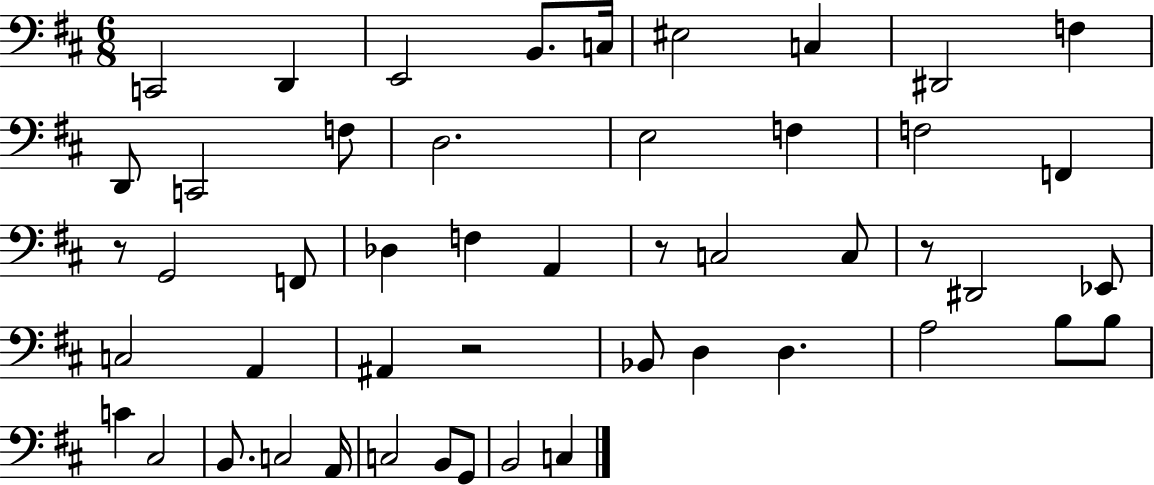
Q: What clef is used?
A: bass